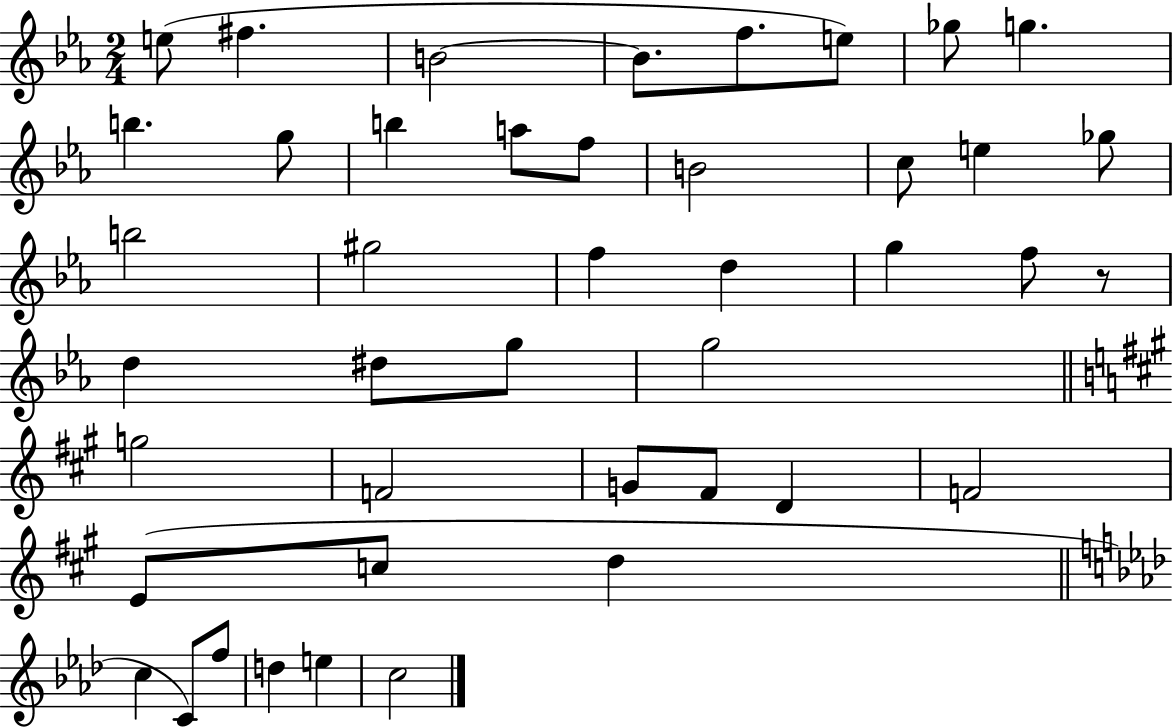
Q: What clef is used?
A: treble